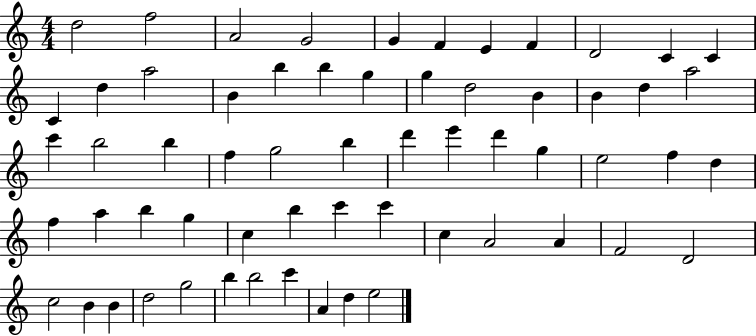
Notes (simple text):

D5/h F5/h A4/h G4/h G4/q F4/q E4/q F4/q D4/h C4/q C4/q C4/q D5/q A5/h B4/q B5/q B5/q G5/q G5/q D5/h B4/q B4/q D5/q A5/h C6/q B5/h B5/q F5/q G5/h B5/q D6/q E6/q D6/q G5/q E5/h F5/q D5/q F5/q A5/q B5/q G5/q C5/q B5/q C6/q C6/q C5/q A4/h A4/q F4/h D4/h C5/h B4/q B4/q D5/h G5/h B5/q B5/h C6/q A4/q D5/q E5/h